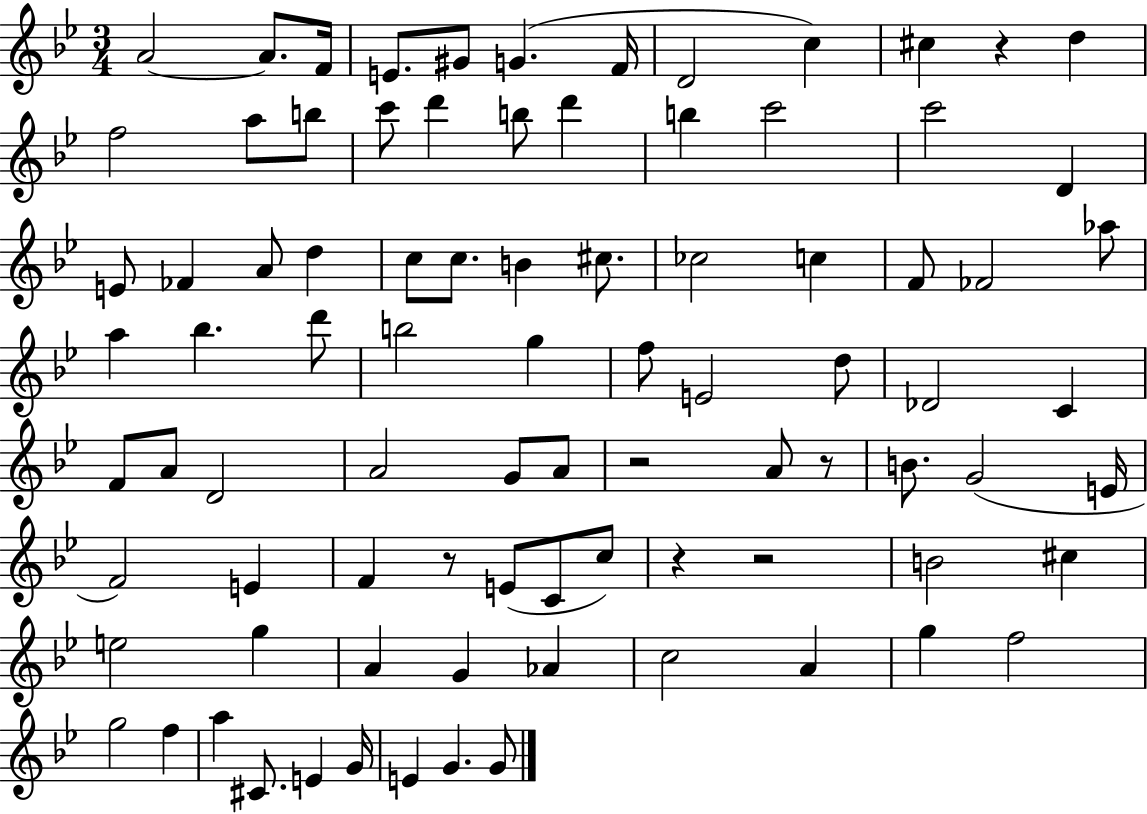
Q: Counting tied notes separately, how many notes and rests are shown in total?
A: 87